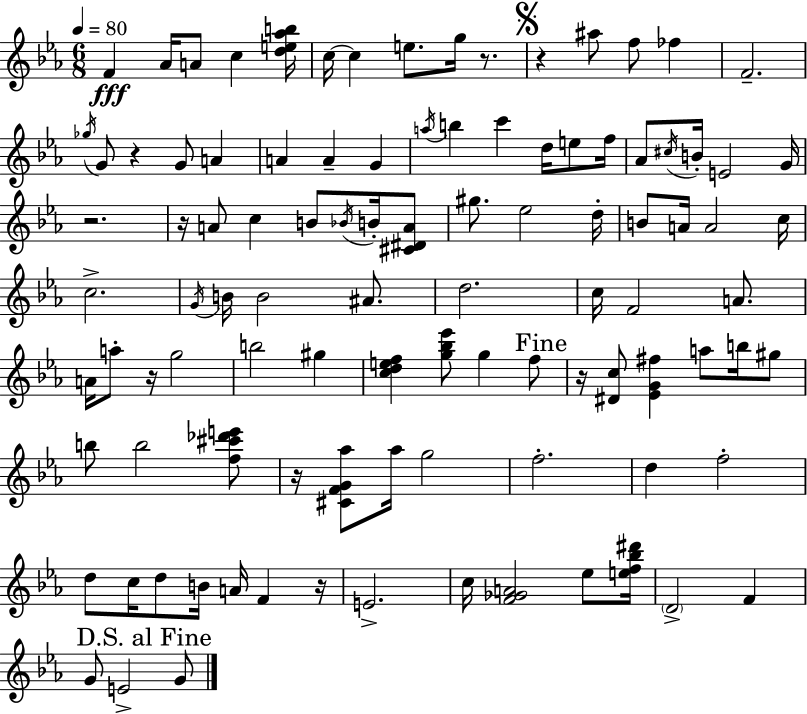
X:1
T:
M:6/8
L:1/8
Q:1/4=80
K:Eb
!fff!F2 A/2 =A c2 [d=e_a=b]/2 | c/2- c2 =e3/2 g/2 z3/2 !segno!| z2 ^a f _f2 | !tenuto!F6 |
{/_g/2} =G z2 =G =A2 | =A2 !tenuto!=A2 G2 | {/=a/2} =b2 c'2 d/2 =e f/2 | A {/^c/2} .=B/2 =E4 G/2 |
z6 | z/2 =A c2 =B {/_B/2} .=B/2 [^C^D=A] | ^g3/2 e4 .d/2 | =B =A/2 =A4 c/2 |
!accent!c6 | {/G/2} =B/2 =B4 ^A3/2 | d6 | c/2 F4 =A3/2 |
=A/2 .=a z/2 g4 | =b4 ^g2 | [cd=ef]2 [gb_e'] g2 f "^Fine"| z/2 [^Dc] [EG^f]2 =a =b/2 ^g |
=b =b4 [f^c'_d'=e'] | z/2 [^CFGa] a/2 g4 | .f6 | d2 .f4 |
d c/2 d =B/2 =A/2 F2 z/2 | !accent!=E6 | c/2 [F_G=A]4 e [=efb^d']/2 | !accent!D4 F2 |
G !accent!=E4 G "^D.S. al Fine"|]